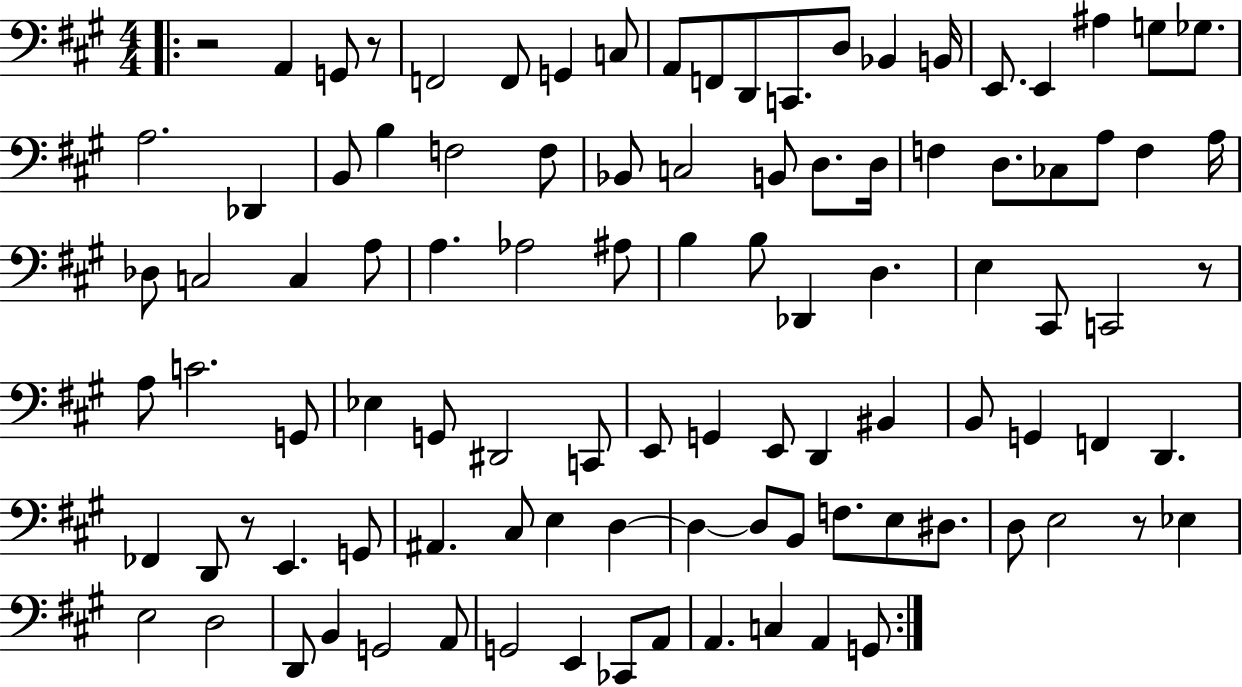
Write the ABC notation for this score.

X:1
T:
M:4/4
L:1/8
K:A clef=bass
|: z4 A,,2 =G,, z | =F,,4 =F,, =G,,2 =C, | A,, =F,, D,, =C,,3/2 D, _B,,2 =B,,/2 | E,,3/2 E,,2 ^A,2 =G, _G,3/2 |
A,6 _D,,2 | B,, B,2 =F,4 =F, | _B,, =C,4 =B,, D,3/2 D,/2 | =F,2 D,3/2 _C, A, =F,2 A,/2 |
_D, =C,4 =C,2 A, | A,3 _A,4 ^A, | B,2 B, _D,,2 =D,3 | E,2 C,, =C,,4 z |
A, =C6 =G,, | _E,2 =G,, ^D,,4 =C,, | E,, =G,,2 E,, D,,2 ^B,,2 | B,, =G,,2 =F,,2 D,,3 |
_F,,2 D,, z E,,3 =G,, | ^A,,3 C, E,2 D,2- | D,2- D, B,, =F,3/2 E, ^D,3/2 | D, E,4 z _E,2 |
E,4 D,4 | D,, B,,2 =G,,4 A,, | =G,,4 E,,2 _C,, A,, | A,,3 =C,2 A,,2 =G,, :|